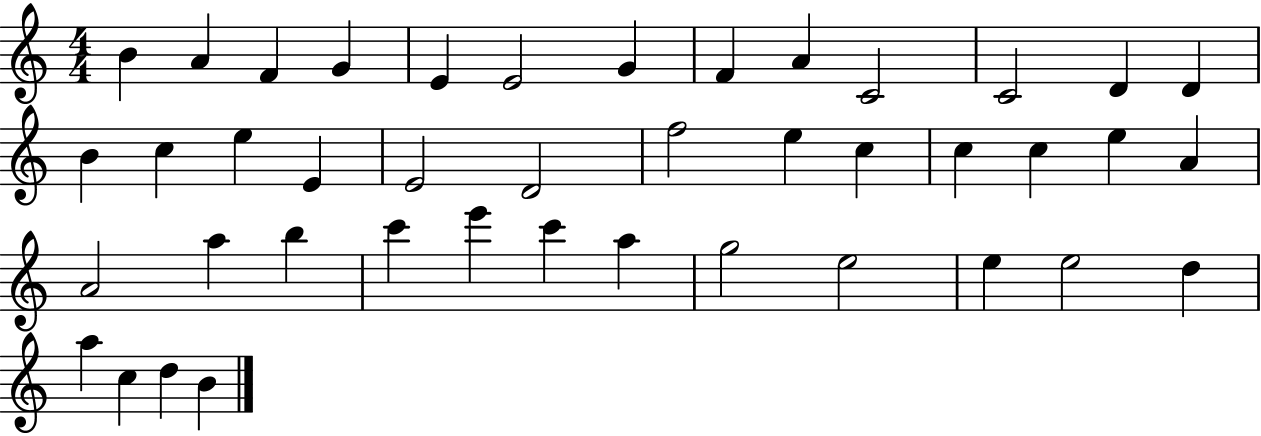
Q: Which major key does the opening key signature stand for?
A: C major